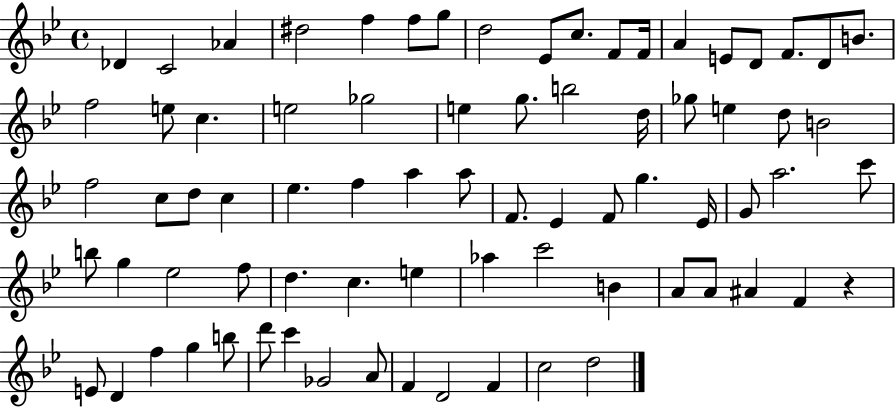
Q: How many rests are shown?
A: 1